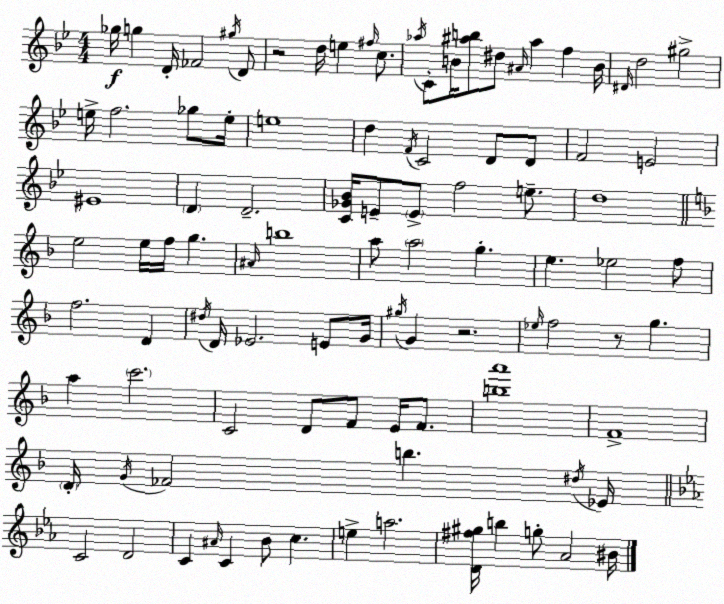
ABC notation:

X:1
T:
M:4/4
L:1/8
K:Gm
!f!_g/2 =g2 .D/2 _F4 {/^g/2} D | z4 d/2 =e2 {^f/2} c3/2 | {/_a/2} .C =B/2 [^a=b] ^d {^A/2} ^a2 f2 =B/2 | {^D/2} =d4 !accent!^g4 |
!accent!=e/2 f6 _g .=e/2 | =e8 | d2 {/F/2} C4 D D | F4 =E4 |
^E8 | D2 !tenuto!D6 | [C_GB]/2 !tenuto!=E !accent!=E f4 !tenuto!=e3/2 | d8 ||
K:F
e4 e/2 f/2 g3 | {^A/2} =b8 | a a4 .g3 | e3 _e4 f |
f6 D2 | {/^d/2} =D/2 _E6 =E G/2 | {/^g/2} =G2 z6 | {_e/2} f4 z g3 |
a2 c'6 | C4 D F E/2 F3/2 | [=ba']8 | !accent!F8 |
.D/2 {/G/2} _F4 =b3 {/^d/2} _E/2 ||
K:Eb
C4 D4 | C2 {^A/2} C2 B c3 | !accent!=e2 =a6 | [D^f^g]/2 =b2 .=g A4 ^B/2 |]